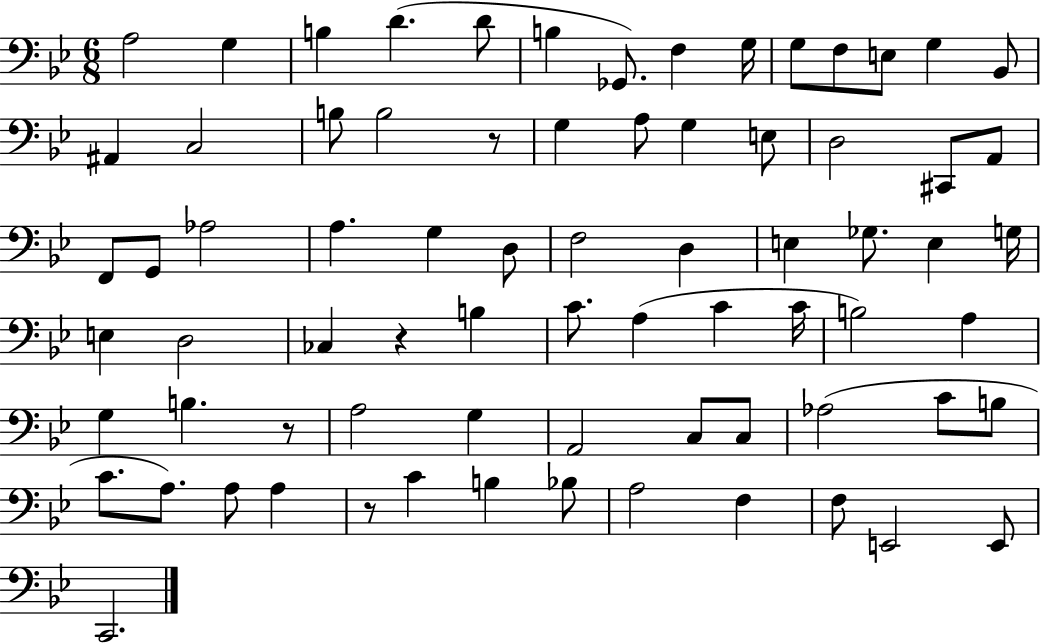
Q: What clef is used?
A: bass